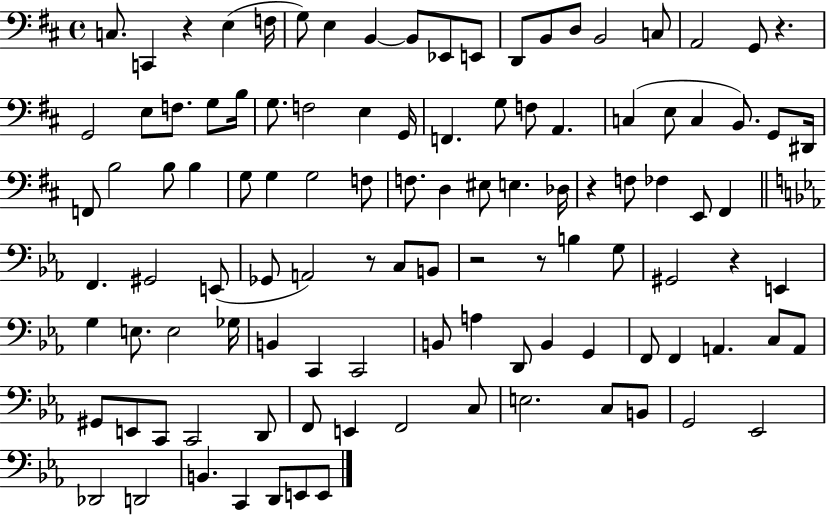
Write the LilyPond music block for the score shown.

{
  \clef bass
  \time 4/4
  \defaultTimeSignature
  \key d \major
  c8. c,4 r4 e4( f16 | g8) e4 b,4~ b,8 ees,8 e,8 | d,8 b,8 d8 b,2 c8 | a,2 g,8 r4. | \break g,2 e8 f8. g8 b16 | g8. f2 e4 g,16 | f,4. g8 f8 a,4. | c4( e8 c4 b,8.) g,8 dis,16 | \break f,8 b2 b8 b4 | g8 g4 g2 f8 | f8. d4 eis8 e4. des16 | r4 f8 fes4 e,8 fis,4 | \break \bar "||" \break \key c \minor f,4. gis,2 e,8( | ges,8 a,2) r8 c8 b,8 | r2 r8 b4 g8 | gis,2 r4 e,4 | \break g4 e8. e2 ges16 | b,4 c,4 c,2 | b,8 a4 d,8 b,4 g,4 | f,8 f,4 a,4. c8 a,8 | \break gis,8 e,8 c,8 c,2 d,8 | f,8 e,4 f,2 c8 | e2. c8 b,8 | g,2 ees,2 | \break des,2 d,2 | b,4. c,4 d,8 e,8 e,8 | \bar "|."
}